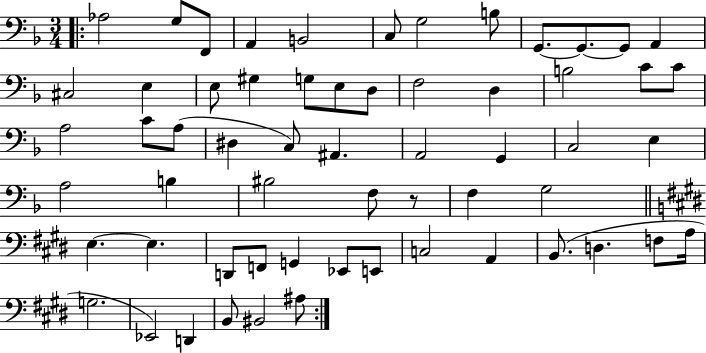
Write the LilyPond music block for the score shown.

{
  \clef bass
  \numericTimeSignature
  \time 3/4
  \key f \major
  \repeat volta 2 { \bar ".|:" aes2 g8 f,8 | a,4 b,2 | c8 g2 b8 | g,8.~ g,8.~ g,8 a,4 | \break cis2 e4 | e8 gis4 g8 e8 d8 | f2 d4 | b2 c'8 c'8 | \break a2 c'8 a8( | dis4 c8) ais,4. | a,2 g,4 | c2 e4 | \break a2 b4 | bis2 f8 r8 | f4 g2 | \bar "||" \break \key e \major e4.~ e4. | d,8 f,8 g,4 ees,8 e,8 | c2 a,4 | b,8.( d4. f8 a16 | \break g2. | ees,2) d,4 | b,8 bis,2 ais8 | }
}